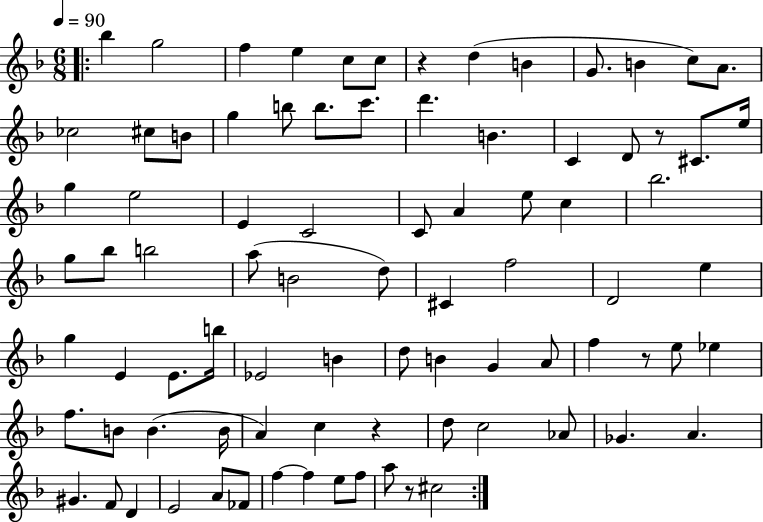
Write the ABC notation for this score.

X:1
T:
M:6/8
L:1/8
Q:1/4=90
K:F
|: b2 g4 | f2 e2 c c | z2 (d2 =B2 | G3/2 =B2 c) A3/2 |
_c4 ^c =B | g2 =b =b3/2 c'3/2 | d'3 =B3 | C2 D z ^C3/2 e/2 |
g2 e4 | E2 C4 | C A2 e c2 | b6 |
g b =b4 | (a =B4 d) | ^C2 f4 | D4 e2 |
g2 E2 E3/2 =b/2 | _E4 =B2 | d =B2 G2 A | f2 z e _e2 |
f3/2 =B (=B3 =B/2 | A2) c2 z2 | d c4 _A | _G3 A3 |
^G3 F D2 | E4 A _F | f2- f2 e f | a z ^c4 :|